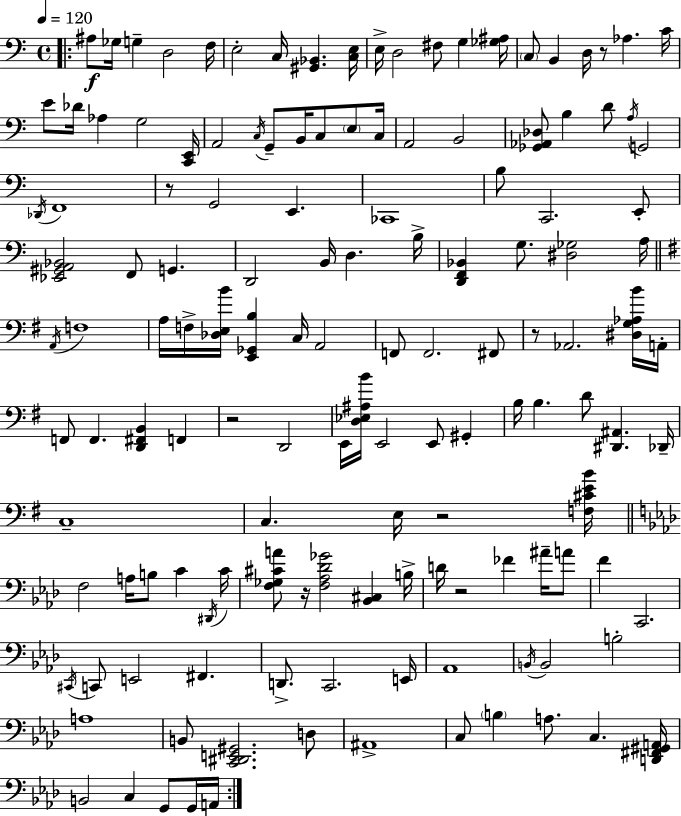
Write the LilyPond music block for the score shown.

{
  \clef bass
  \time 4/4
  \defaultTimeSignature
  \key c \major
  \tempo 4 = 120
  \repeat volta 2 { \bar ".|:" ais8\f ges16 g4-- d2 f16 | e2-. c16 <gis, bes,>4. <c e>16 | e16-> d2 fis8 g4 <ges ais>16 | \parenthesize c8 b,4 d16 r8 aes4. c'16 | \break e'8 des'16 aes4 g2 <c, e,>16 | a,2 \acciaccatura { c16 } g,8-- b,16 c8 \parenthesize e8 c16 | a,2 b,2 | <ges, aes, des>8 b4 d'8 \acciaccatura { a16 } g,2 | \break \acciaccatura { des,16 } f,1 | r8 g,2 e,4. | ces,1 | b8 c,2. e,8-. | \break <ees, gis, a, bes,>2 f,8 g,4. | d,2 b,16 d4. b16-> | <d, f, bes,>4 g8. <dis ges>2 a16 | \bar "||" \break \key e \minor \acciaccatura { a,16 } f1 | a16 f16-> <des e b'>16 <e, ges, b>4 c16 a,2 | f,8 f,2. fis,8 | r8 aes,2. <dis g aes b'>16 a,16-. | \break f,8 f,4. <d, fis, b,>4 f,4 | r2 d,2 | e,16 <d ees ais b'>16 e,2 e,8 gis,4-. | b16 b4. d'8 <dis, ais,>4. des,16-- | \break c1-- | c4. e16 r2 <f cis' e' b'>16 | \bar "||" \break \key f \minor f2 a16 b8 c'4 \acciaccatura { dis,16 } c'16 | <f ges cis' a'>8 r16 <f aes des' ges'>2 <bes, cis>4 b16-> | d'16 r2 fes'4 ais'16-- a'8 | f'4 c,2. | \break \acciaccatura { cis,16 } c,8 e,2 fis,4. | d,8.-> c,2. e,16 | aes,1 | \acciaccatura { b,16 } b,2 b2-. | \break a1 | b,8 <c, dis, e, gis,>2. d8 | ais,1-> | c8 \parenthesize b4 a8. c4. <d, fis, gis, a,>16 | \break b,2 c4 g,8 g,16 a,16 | }
}